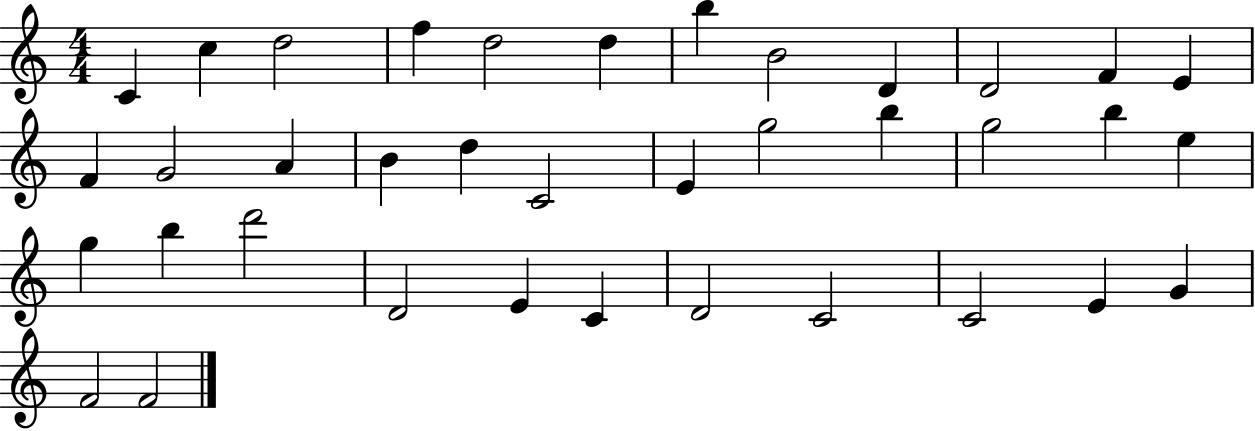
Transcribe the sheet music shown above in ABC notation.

X:1
T:
M:4/4
L:1/8
K:C
C2 c2 d4 | f2 d4 d2 | b2 B4 D2 | D4 F2 E2 |
F2 G4 A2 | B2 d2 C4 | E2 g4 b2 | g4 b2 e2 |
g2 b2 d'4 | D4 E2 C2 | D4 C4 | C4 E2 G2 |
F4 F4 |]